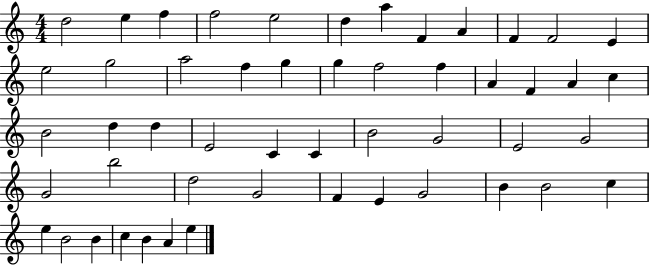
X:1
T:
M:4/4
L:1/8
K:C
d4 e2 f2 | f4 e4 | d2 a2 F2 A2 | F2 F4 E2 |
e4 g4 | a4 f2 g2 | g2 f4 f2 | A2 F2 A2 c2 |
B4 d2 d2 | E4 C2 C2 | B4 G4 | E4 G4 |
G4 b4 | d4 G4 | F2 E2 G4 | B2 B4 c2 |
e2 B4 B2 | c2 B2 A2 e2 |]